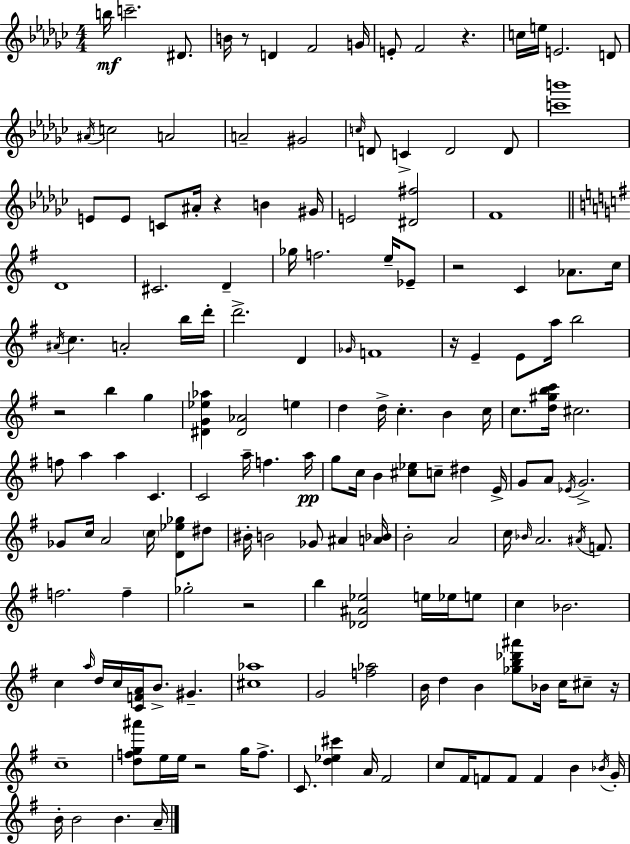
B5/s C6/h. D#4/e. B4/s R/e D4/q F4/h G4/s E4/e F4/h R/q. C5/s E5/s E4/h. D4/e {A#4/s} C5/h A4/h A4/h G#4/h {C5/s} D4/e C4/q D4/h D4/e [C6,B6]/w E4/e E4/e C4/e A#4/s R/q B4/q G#4/s E4/h [D#4,F#5]/h F4/w D4/w C#4/h. D4/q Gb5/s F5/h. E5/s Eb4/e R/h C4/q Ab4/e. C5/s {A#4/s} C5/q. A4/h B5/s D6/s D6/h. D4/q {Gb4/s} F4/w R/s E4/q E4/e A5/s B5/h R/h B5/q G5/q [D#4,G4,Eb5,Ab5]/q [D#4,Ab4]/h E5/q D5/q D5/s C5/q. B4/q C5/s C5/e. [D5,G#5,B5,C6]/s C#5/h. F5/e A5/q A5/q C4/q. C4/h A5/s F5/q. A5/s G5/e C5/s B4/q [C#5,Eb5]/e C5/e D#5/q E4/s G4/e A4/e {Eb4/s} G4/h. Gb4/e C5/s A4/h C5/s [D4,Eb5,Gb5]/e D#5/e B#4/s B4/h Gb4/e A#4/q [A4,Bb4]/s B4/h A4/h C5/s {Bb4/s} A4/h. {A#4/s} F4/e. F5/h. F5/q Gb5/h R/h B5/q [Db4,A#4,Eb5]/h E5/s Eb5/s E5/e C5/q Bb4/h. C5/q {A5/s} D5/s C5/s [C4,F4,A4]/s B4/e. G#4/q. [C#5,Ab5]/w G4/h [F5,Ab5]/h B4/s D5/q B4/q [Gb5,B5,Db6,A#6]/e Bb4/s C5/s C#5/e R/s C5/w [D5,F5,G5,A#6]/e E5/s E5/s R/h G5/s F5/e. C4/e. [D5,Eb5,C#6]/q A4/s F#4/h C5/e F#4/s F4/e F4/e F4/q B4/q {Bb4/s} G4/s B4/s B4/h B4/q. A4/s